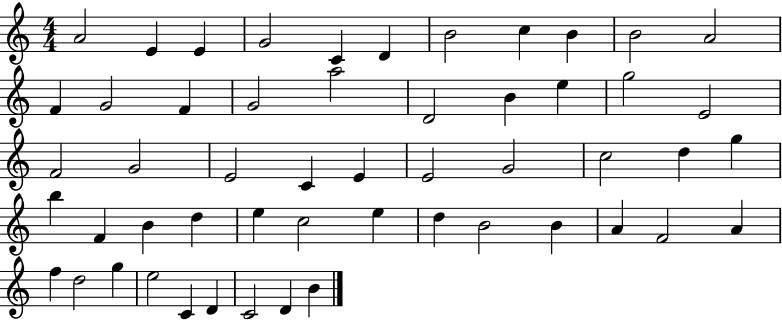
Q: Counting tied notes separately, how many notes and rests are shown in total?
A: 53